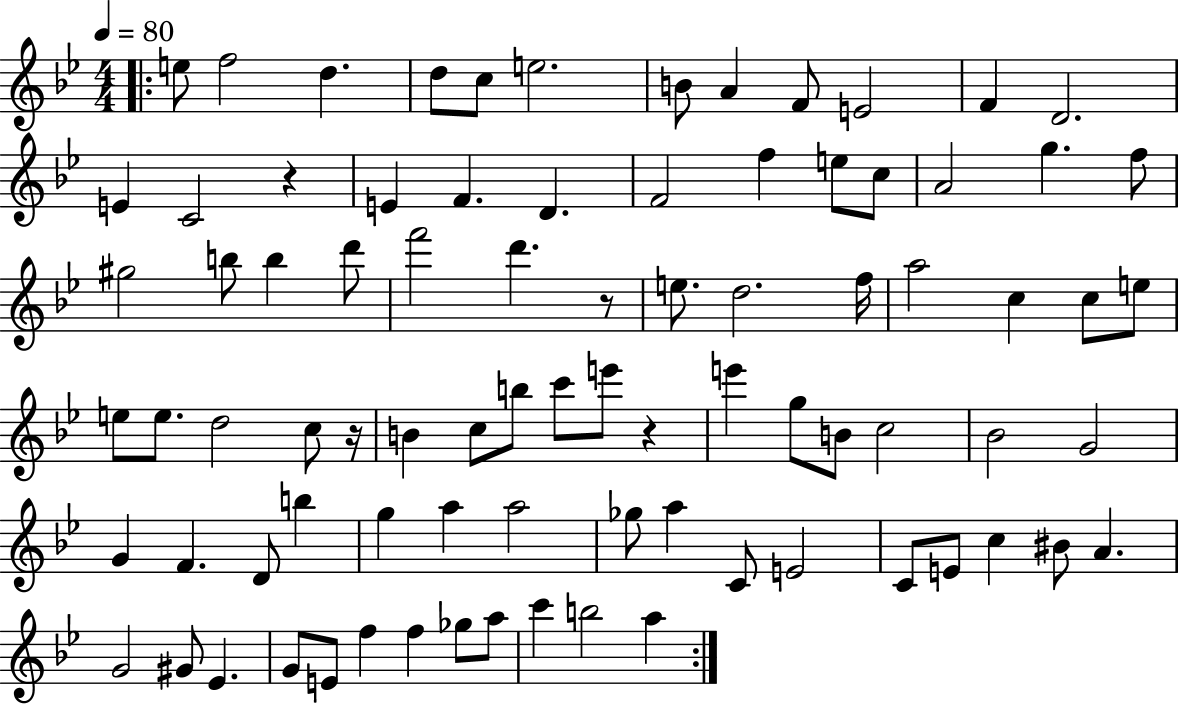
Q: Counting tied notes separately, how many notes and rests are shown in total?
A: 84